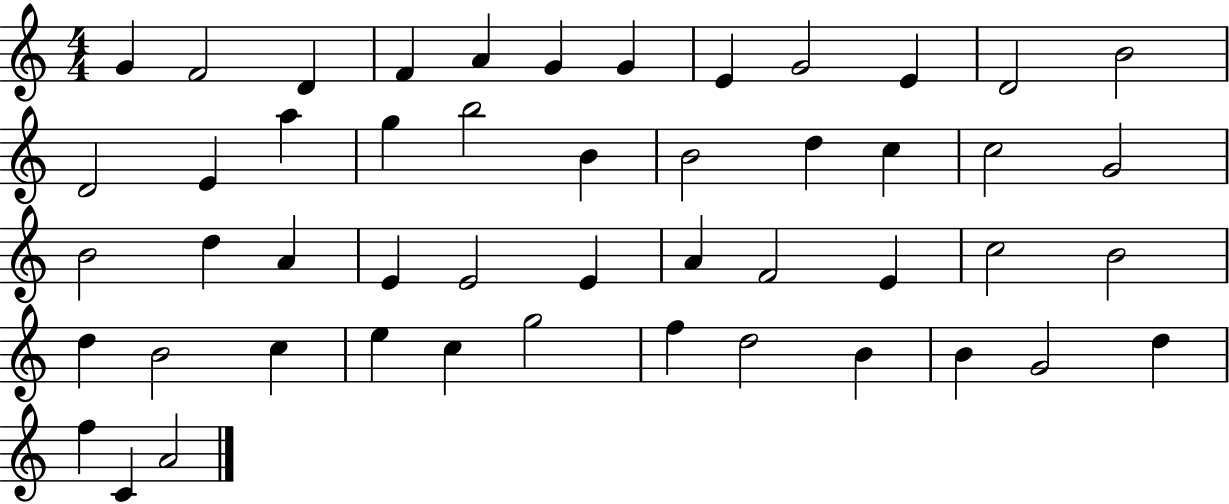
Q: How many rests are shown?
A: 0